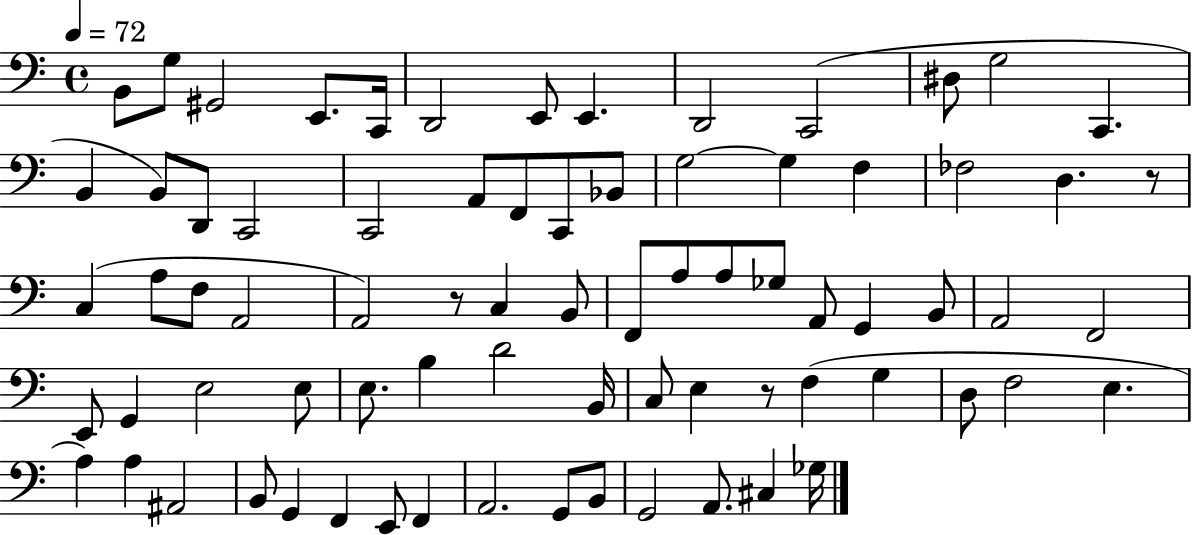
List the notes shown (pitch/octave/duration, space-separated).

B2/e G3/e G#2/h E2/e. C2/s D2/h E2/e E2/q. D2/h C2/h D#3/e G3/h C2/q. B2/q B2/e D2/e C2/h C2/h A2/e F2/e C2/e Bb2/e G3/h G3/q F3/q Fb3/h D3/q. R/e C3/q A3/e F3/e A2/h A2/h R/e C3/q B2/e F2/e A3/e A3/e Gb3/e A2/e G2/q B2/e A2/h F2/h E2/e G2/q E3/h E3/e E3/e. B3/q D4/h B2/s C3/e E3/q R/e F3/q G3/q D3/e F3/h E3/q. A3/q A3/q A#2/h B2/e G2/q F2/q E2/e F2/q A2/h. G2/e B2/e G2/h A2/e. C#3/q Gb3/s